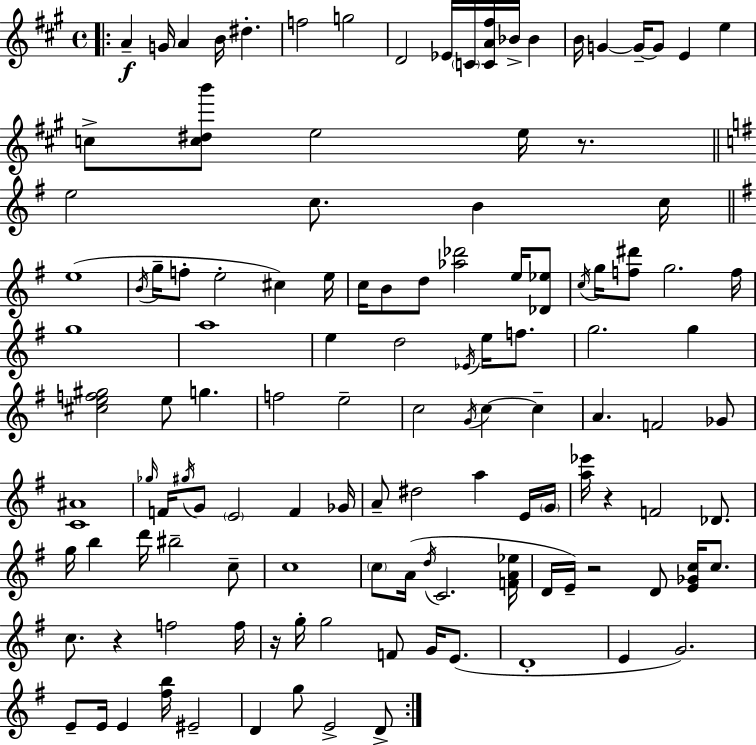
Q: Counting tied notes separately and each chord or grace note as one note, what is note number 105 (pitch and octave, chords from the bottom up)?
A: G4